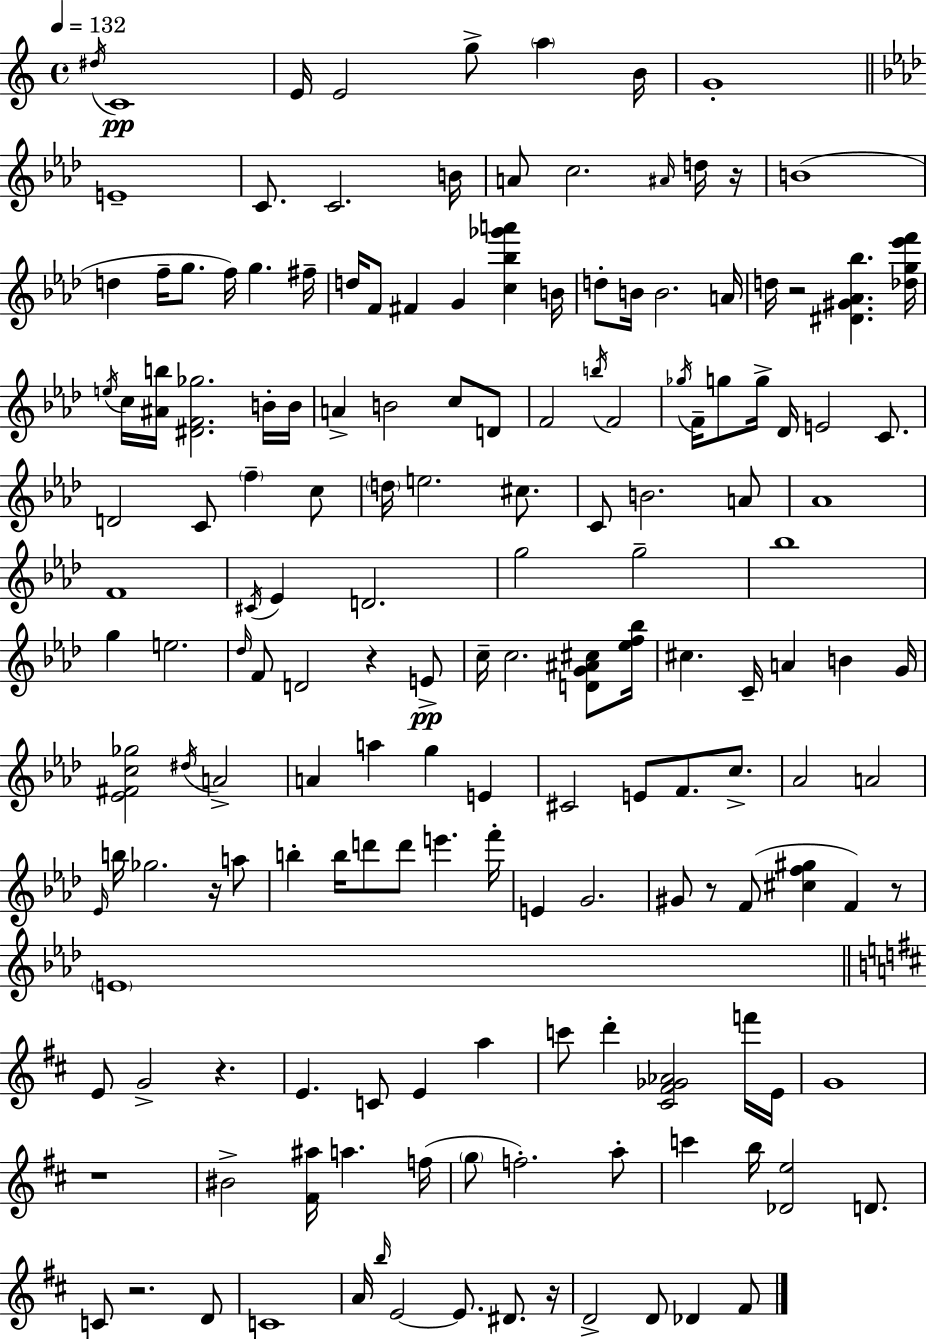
{
  \clef treble
  \time 4/4
  \defaultTimeSignature
  \key a \minor
  \tempo 4 = 132
  \acciaccatura { dis''16 }\pp c'1 | e'16 e'2 g''8-> \parenthesize a''4 b'16 | g'1-. | \bar "||" \break \key aes \major e'1-- | c'8. c'2. b'16 | a'8 c''2. \grace { ais'16 } d''16 r16 | b'1( | \break d''4 f''16-- g''8. f''16) g''4. fis''16-- | d''16 f'8 fis'4 g'4 <c'' bes'' ges''' a'''>4 b'16 | d''8-. b'16 b'2. a'16 | d''16 r2 <dis' gis' aes' bes''>4. <des'' g'' ees''' f'''>16 | \break \acciaccatura { e''16 } c''16 <ais' b''>16 <dis' f' ges''>2. b'16-. b'16 | a'4-> b'2 c''8 d'8 | f'2 \acciaccatura { b''16 } f'2 | \acciaccatura { ges''16 } f'16-- g''8 g''16-> des'16 e'2 c'8. | \break d'2 c'8 \parenthesize f''4-- c''8 | \parenthesize d''16 e''2. cis''8. | c'8 b'2. a'8 | aes'1 | \break f'1 | \acciaccatura { cis'16 } ees'4 d'2. | g''2 g''2-- | bes''1 | \break g''4 e''2. | \grace { des''16 } f'8 d'2 r4 e'8->\pp | c''16-- c''2. <d' g' ais' cis''>8 <ees'' f'' bes''>16 | cis''4. c'16-- a'4 b'4 g'16 | \break <ees' fis' c'' ges''>2 \acciaccatura { dis''16 } a'2-> | a'4 a''4 g''4 e'4 | cis'2 e'8 f'8. c''8.-> | aes'2 a'2 | \break \grace { ees'16 } b''16 ges''2. r16 a''8 | b''4-. b''16 d'''8 d'''8 e'''4. f'''16-. | e'4 g'2. | gis'8 r8 f'8( <cis'' f'' gis''>4 f'4) r8 | \break \parenthesize e'1 | \bar "||" \break \key d \major e'8 g'2-> r4. | e'4. c'8 e'4 a''4 | c'''8 d'''4-. <cis' fis' ges' aes'>2 f'''16 e'16 | g'1 | \break r1 | bis'2-> <fis' ais''>16 a''4. f''16( | \parenthesize g''8 f''2.-.) a''8-. | c'''4 b''16 <des' e''>2 d'8. | \break c'8 r2. d'8 | c'1 | a'16 \grace { b''16 } e'2~ e'8. dis'8. r16 | d'2-> d'8 des'4 fis'8 | \break \bar "|."
}